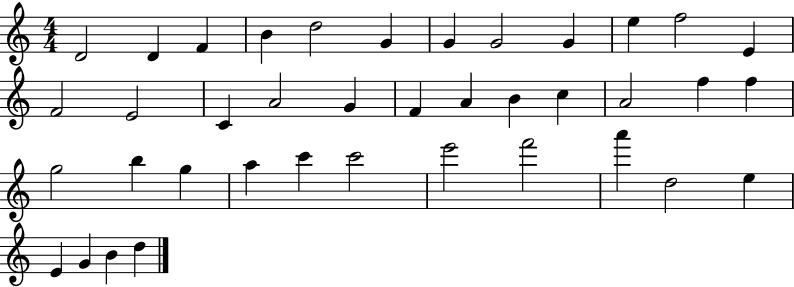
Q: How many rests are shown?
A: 0